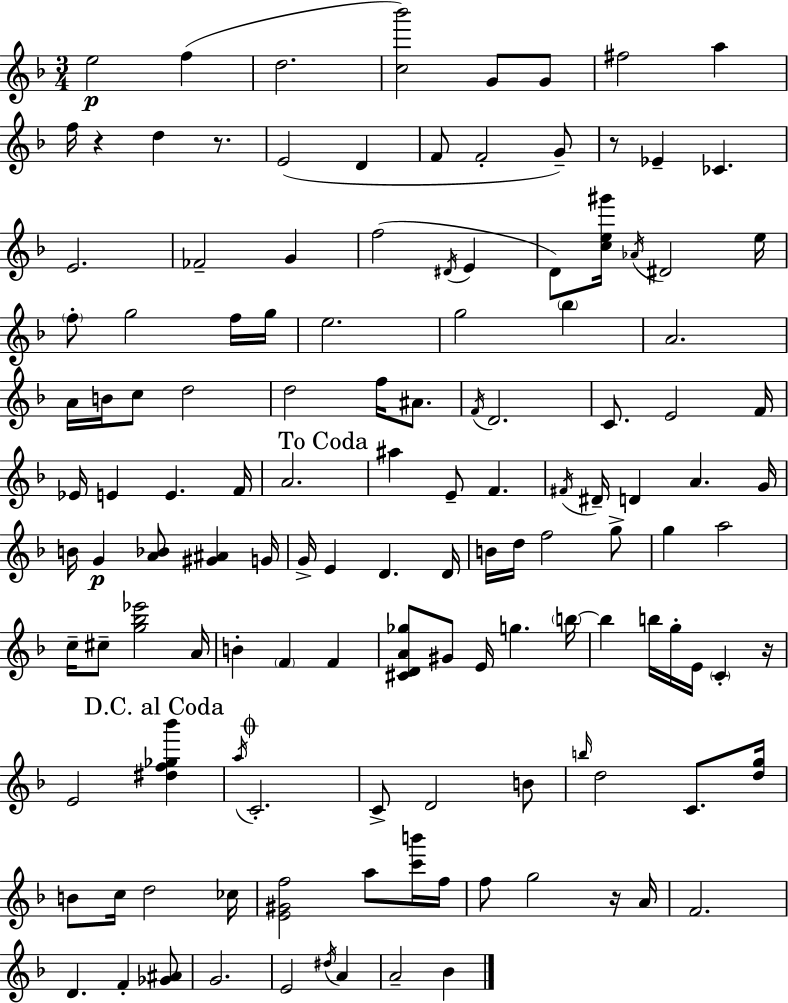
X:1
T:
M:3/4
L:1/8
K:F
!p!e4 (f2 | d6 | [cb']4) G G | ^f4 a2 |
f/2 z2 d2 z3/2 | (E4 D2 | F .F4 !tenuto!G) | z !tenuto!_E2 _C3 |
E6 | !tenuto!_F4 G2 | (f4 {/^D/2} E2 | D) [ce^g']/2 {/_A/2} ^D4 e/2 |
.f g4 f/2 g/2 | e6 | g4 b2 | A6 |
A/2 =B/2 c d4 | d4 f/2 ^A3/2 | {/F/2} D6 | C3/2 E4 F/2 |
_E/2 =E2 =E3 F/2 | A6 "^To Coda"| ^a2 !tenuto!E F3 | {/^F/2} !tenuto!^D/2 =D2 A3 G/2 |
=B/2 !p!G2 [A_B] [^G^A]2 =G/2 | !accent!G/2 E2 D3 D/2 | =B/2 d/2 f4 !accent!g | g2 a4 |
!tenuto!c/2 !tenuto!^c [gb_e']4 A/2 | .=B2 F2 F2 | [^CDA_g] ^G E/2 =g3 =b/2- | =b2 =b/2 .g/2 E/2 .C2 z/2 |
E4 [^df_gb']2 "^D.C. al Coda"| {/a/2} !coda!.C6 | !accent!C D4 =B | {=b/2} d4 C3/2 [dg]/2 |
=B c/2 d4 _c/2 | [E^Gf]4 a [c'=b']/2 f/2 | f g4 z/2 A/2 | F6 |
D3 .F2 [_G^A] | G6 | E4 {/^d/2} A2 | !tenuto!A4 B2 |]